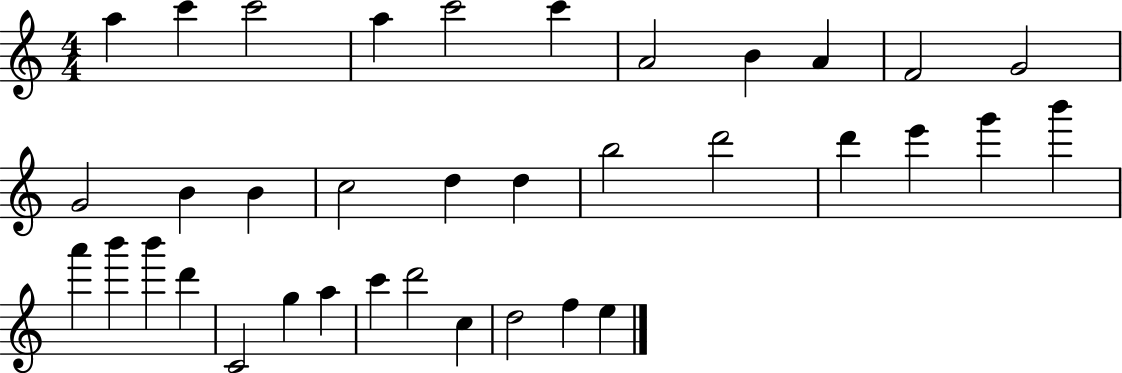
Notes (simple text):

A5/q C6/q C6/h A5/q C6/h C6/q A4/h B4/q A4/q F4/h G4/h G4/h B4/q B4/q C5/h D5/q D5/q B5/h D6/h D6/q E6/q G6/q B6/q A6/q B6/q B6/q D6/q C4/h G5/q A5/q C6/q D6/h C5/q D5/h F5/q E5/q